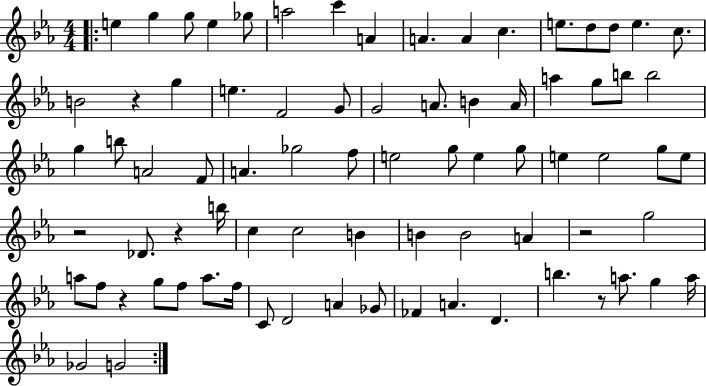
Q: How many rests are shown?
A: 6